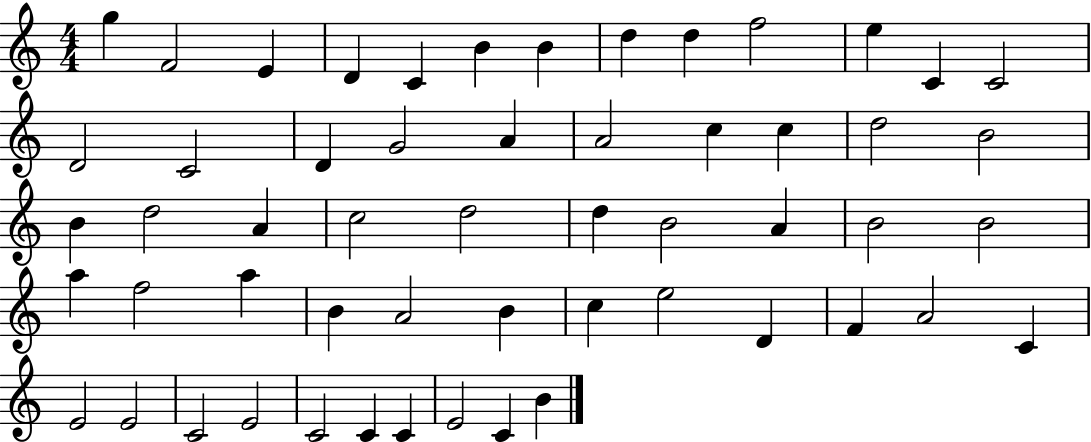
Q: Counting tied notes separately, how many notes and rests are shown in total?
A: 55